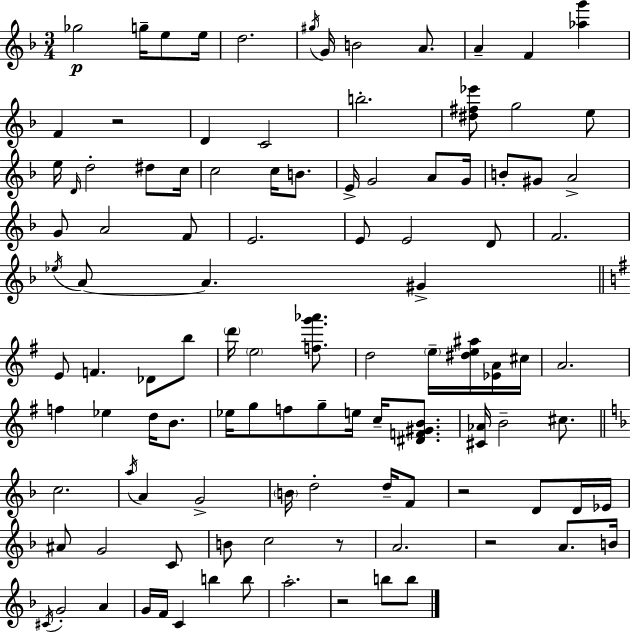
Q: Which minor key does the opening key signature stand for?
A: D minor